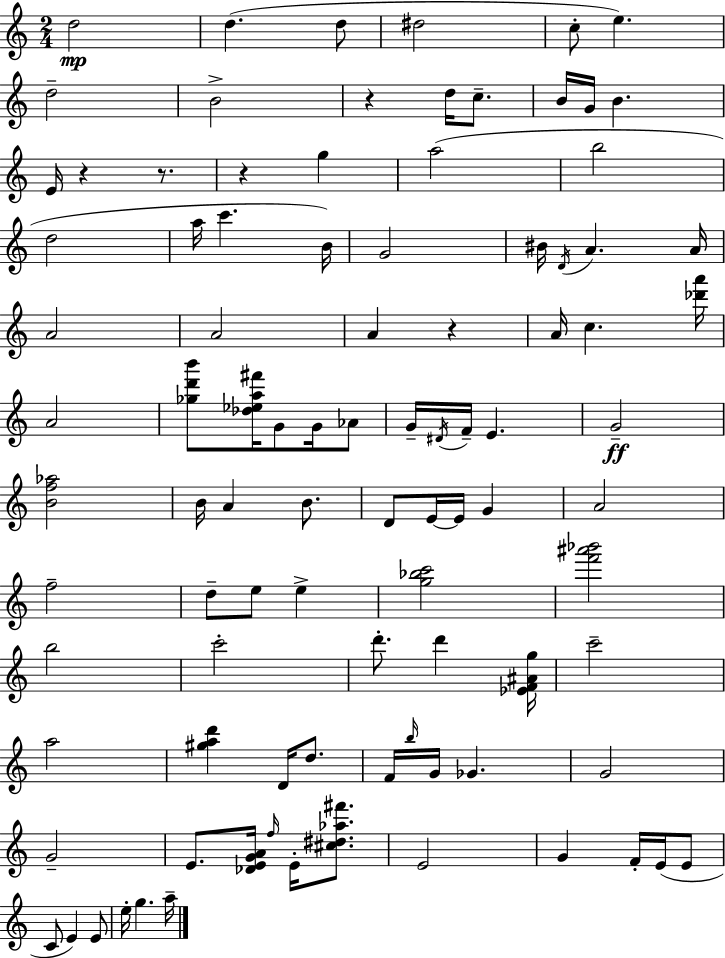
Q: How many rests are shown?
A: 5